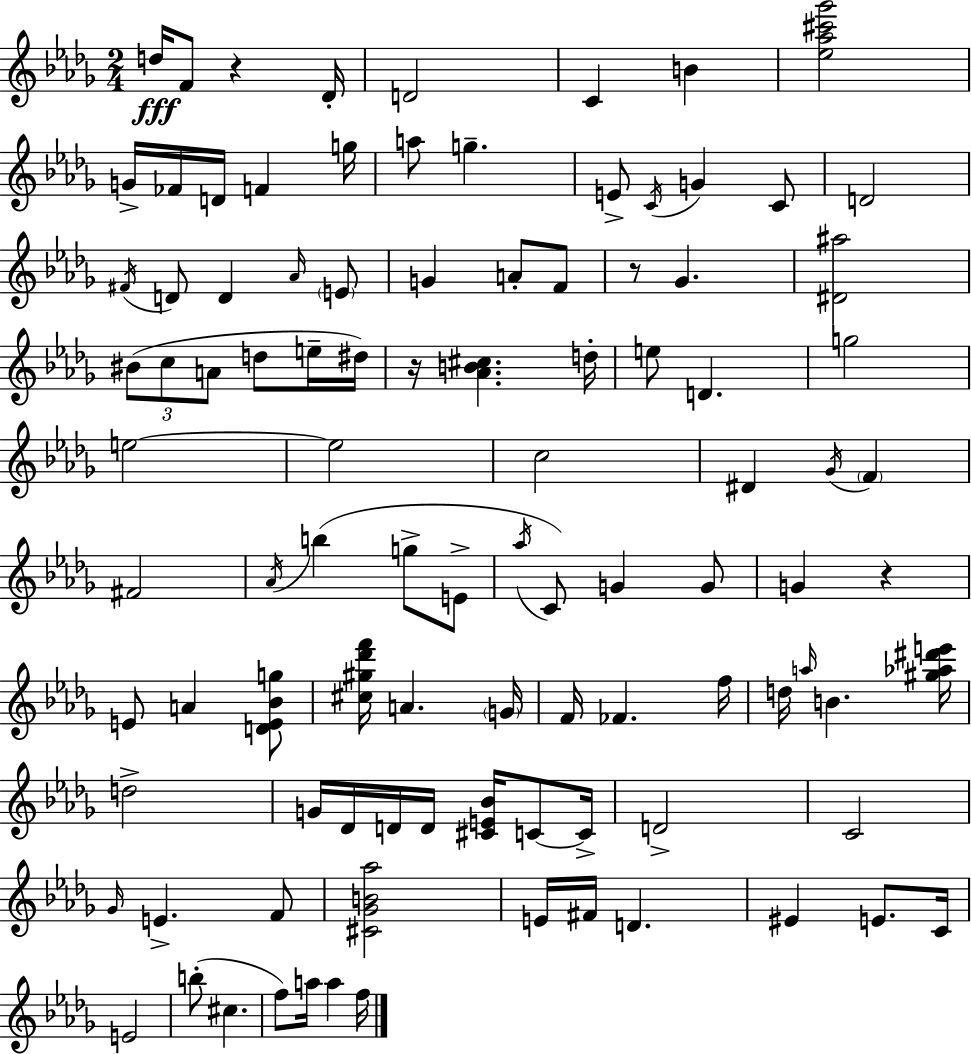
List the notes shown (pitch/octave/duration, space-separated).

D5/s F4/e R/q Db4/s D4/h C4/q B4/q [Eb5,Ab5,C#6,Gb6]/h G4/s Fb4/s D4/s F4/q G5/s A5/e G5/q. E4/e {C4/s} G4/q C4/e D4/h {F#4/s} D4/e D4/q {Ab4/s} E4/e G4/q A4/e F4/e R/e Gb4/q. [D#4,A#5]/h 3(B#4/e C5/e A4/e) D5/e E5/s D#5/s R/s [Ab4,B4,C#5]/q. D5/s E5/e D4/q. G5/h E5/h E5/h C5/h D#4/q {Gb4/s} F4/q F#4/h {Ab4/s} B5/q G5/e E4/e {Ab5/s} C4/e G4/q G4/e G4/q R/q E4/e A4/q [D4,E4,Bb4,G5]/e [C#5,G#5,Db6,F6]/s A4/q. G4/s F4/s Fb4/q. F5/s D5/s {A5/s} B4/q. [G#5,Ab5,D#6,E6]/s D5/h G4/s Db4/s D4/s D4/s [C#4,E4,Bb4]/s C4/e C4/s D4/h C4/h {Gb4/s} E4/q. F4/e [C#4,Gb4,B4,Ab5]/h E4/s F#4/s D4/q. E#4/q E4/e. C4/s E4/h B5/e C#5/q. F5/e A5/s A5/q F5/s